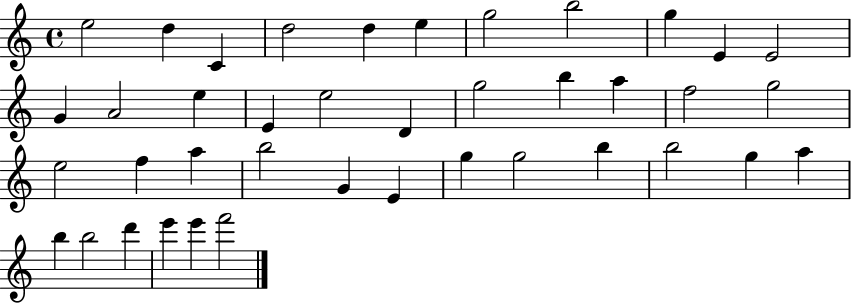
{
  \clef treble
  \time 4/4
  \defaultTimeSignature
  \key c \major
  e''2 d''4 c'4 | d''2 d''4 e''4 | g''2 b''2 | g''4 e'4 e'2 | \break g'4 a'2 e''4 | e'4 e''2 d'4 | g''2 b''4 a''4 | f''2 g''2 | \break e''2 f''4 a''4 | b''2 g'4 e'4 | g''4 g''2 b''4 | b''2 g''4 a''4 | \break b''4 b''2 d'''4 | e'''4 e'''4 f'''2 | \bar "|."
}